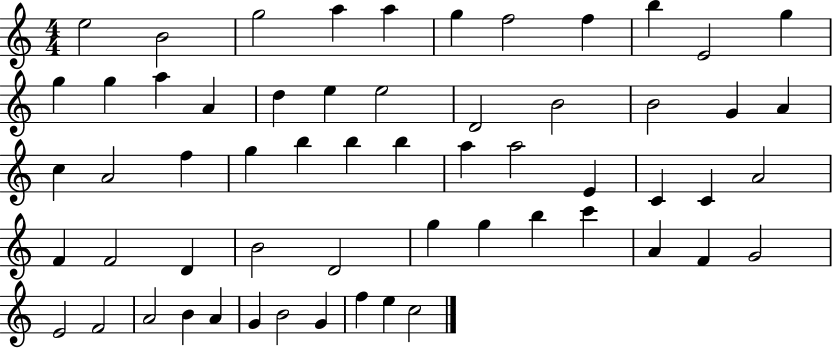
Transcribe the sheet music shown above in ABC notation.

X:1
T:
M:4/4
L:1/8
K:C
e4 B4 | g4 a2 a2 | g2 f4 f2 | b2 E4 g2 |
g2 g2 a2 A2 | d2 e2 e4 | D4 B4 | B4 G2 A2 |
c2 A4 f2 | g2 b2 b2 b2 | a2 a4 E2 | C2 C2 A4 |
F2 F4 D2 | B4 D4 | g2 g2 b2 c'2 | A2 F2 G4 |
E4 F4 | A4 B2 A2 | G2 B4 G2 | f2 e2 c4 |]